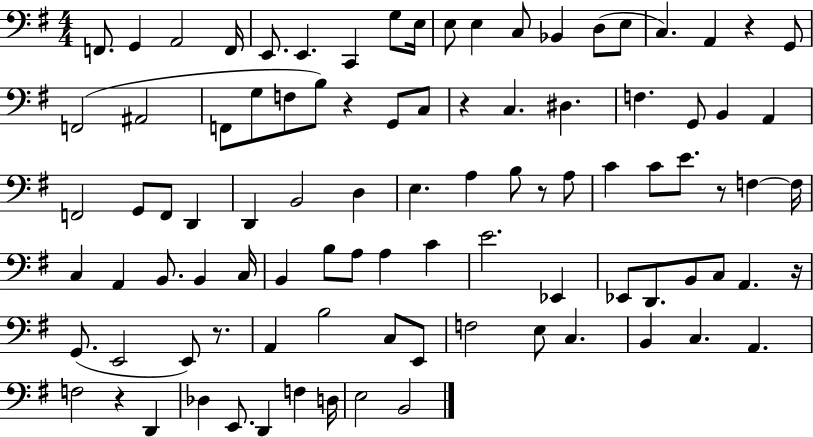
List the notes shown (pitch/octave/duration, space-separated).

F2/e. G2/q A2/h F2/s E2/e. E2/q. C2/q G3/e E3/s E3/e E3/q C3/e Bb2/q D3/e E3/e C3/q. A2/q R/q G2/e F2/h A#2/h F2/e G3/e F3/e B3/e R/q G2/e C3/e R/q C3/q. D#3/q. F3/q. G2/e B2/q A2/q F2/h G2/e F2/e D2/q D2/q B2/h D3/q E3/q. A3/q B3/e R/e A3/e C4/q C4/e E4/e. R/e F3/q F3/s C3/q A2/q B2/e. B2/q C3/s B2/q B3/e A3/e A3/q C4/q E4/h. Eb2/q Eb2/e D2/e. B2/e C3/e A2/q. R/s G2/e. E2/h E2/e R/e. A2/q B3/h C3/e E2/e F3/h E3/e C3/q. B2/q C3/q. A2/q. F3/h R/q D2/q Db3/q E2/e. D2/q F3/q D3/s E3/h B2/h